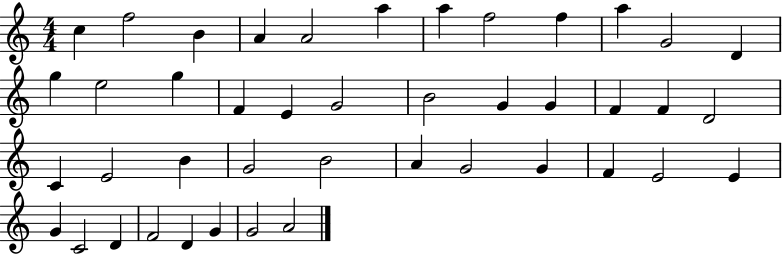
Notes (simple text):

C5/q F5/h B4/q A4/q A4/h A5/q A5/q F5/h F5/q A5/q G4/h D4/q G5/q E5/h G5/q F4/q E4/q G4/h B4/h G4/q G4/q F4/q F4/q D4/h C4/q E4/h B4/q G4/h B4/h A4/q G4/h G4/q F4/q E4/h E4/q G4/q C4/h D4/q F4/h D4/q G4/q G4/h A4/h